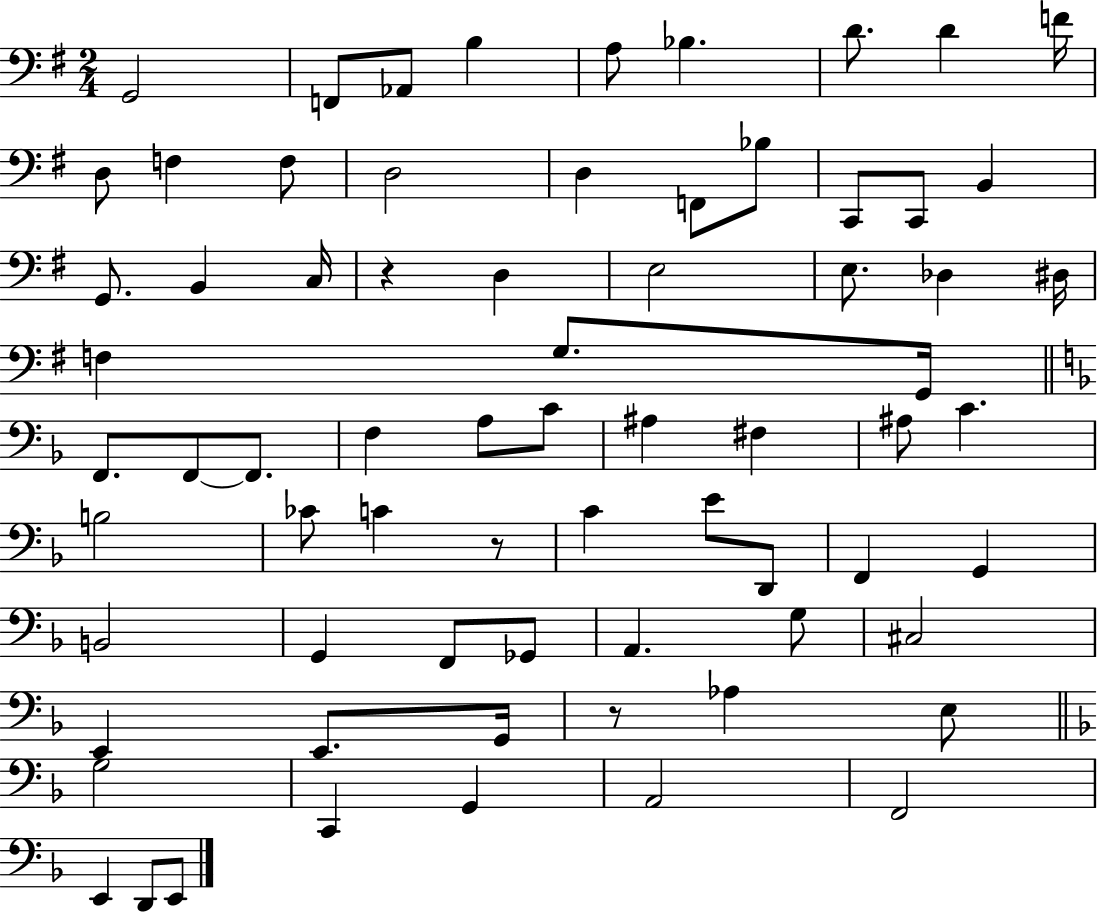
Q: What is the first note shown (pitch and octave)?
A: G2